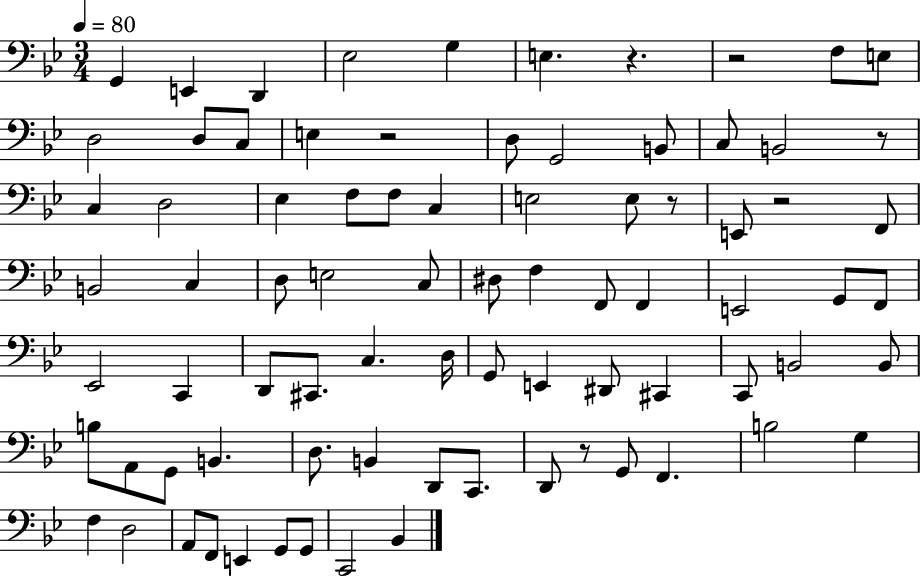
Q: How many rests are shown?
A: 7